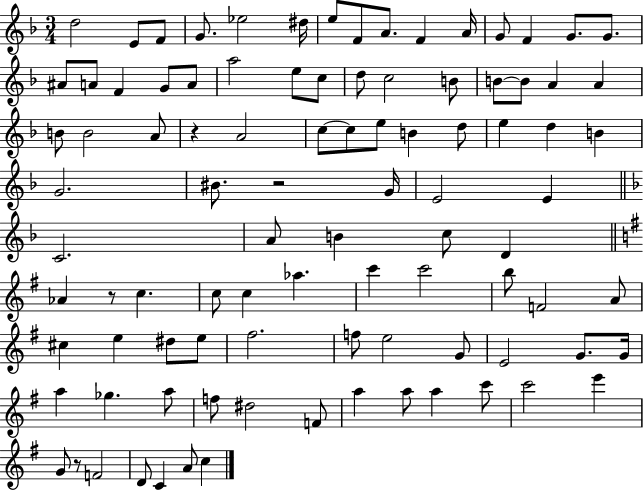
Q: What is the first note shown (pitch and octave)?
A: D5